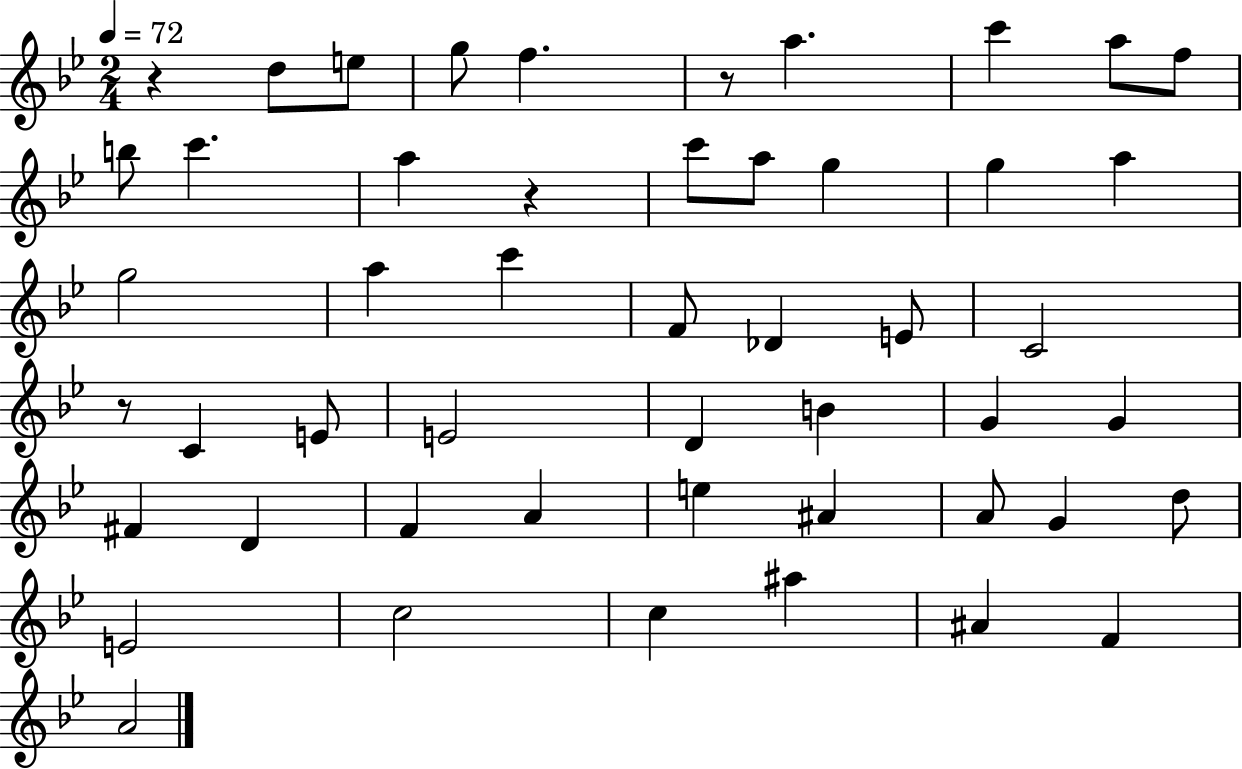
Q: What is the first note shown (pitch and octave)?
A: D5